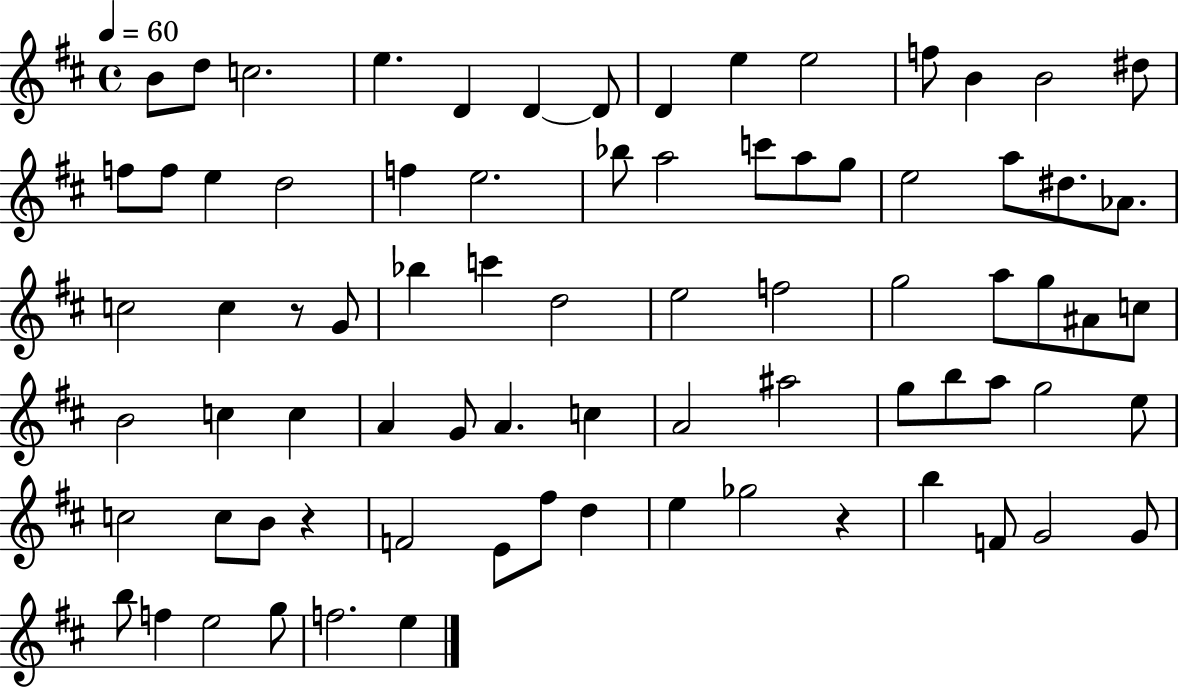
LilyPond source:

{
  \clef treble
  \time 4/4
  \defaultTimeSignature
  \key d \major
  \tempo 4 = 60
  b'8 d''8 c''2. | e''4. d'4 d'4~ d'8 | d'4 e''4 e''2 | f''8 b'4 b'2 dis''8 | \break f''8 f''8 e''4 d''2 | f''4 e''2. | bes''8 a''2 c'''8 a''8 g''8 | e''2 a''8 dis''8. aes'8. | \break c''2 c''4 r8 g'8 | bes''4 c'''4 d''2 | e''2 f''2 | g''2 a''8 g''8 ais'8 c''8 | \break b'2 c''4 c''4 | a'4 g'8 a'4. c''4 | a'2 ais''2 | g''8 b''8 a''8 g''2 e''8 | \break c''2 c''8 b'8 r4 | f'2 e'8 fis''8 d''4 | e''4 ges''2 r4 | b''4 f'8 g'2 g'8 | \break b''8 f''4 e''2 g''8 | f''2. e''4 | \bar "|."
}